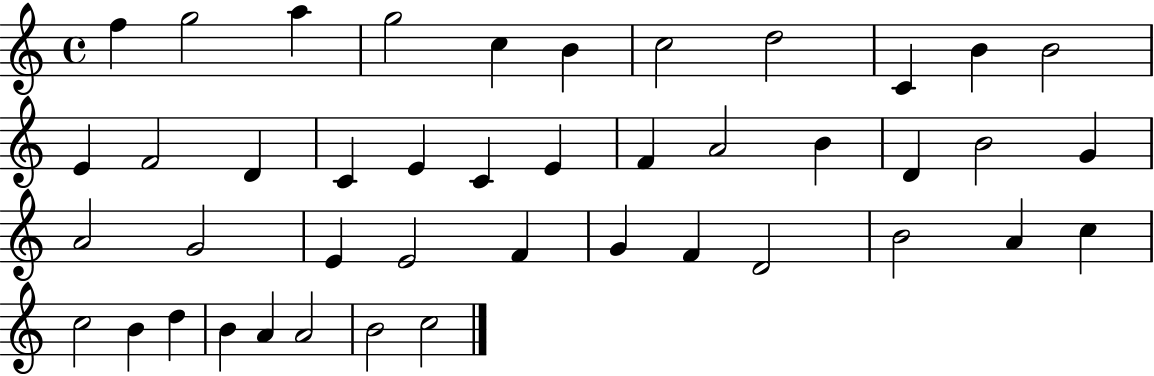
X:1
T:
M:C
L:1/8
K:C
f2 g4 a2 | g4 c2 B2 | c4 d4 | C2 B2 B4 |
E2 F4 D2 | C2 E2 C2 E2 | F2 A4 B2 | D2 B4 G2 |
A4 G4 | E2 E4 F2 | G2 F2 D4 | B4 A2 c2 |
c4 B2 d2 | B2 A2 A4 | B4 c4 |]